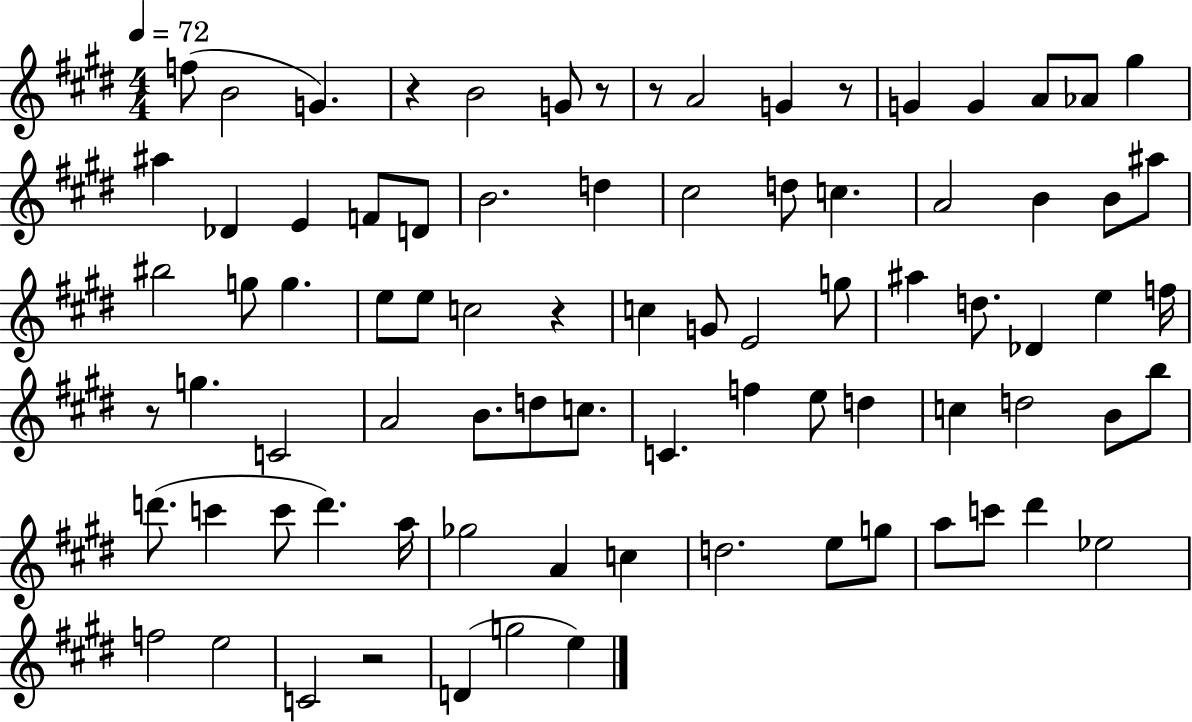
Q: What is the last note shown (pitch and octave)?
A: E5